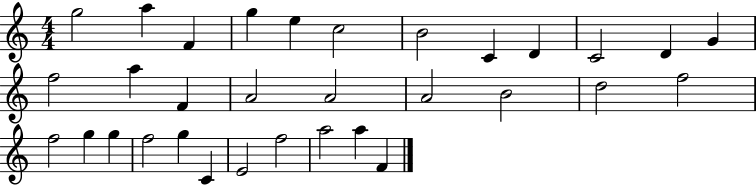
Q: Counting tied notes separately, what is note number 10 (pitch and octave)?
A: C4